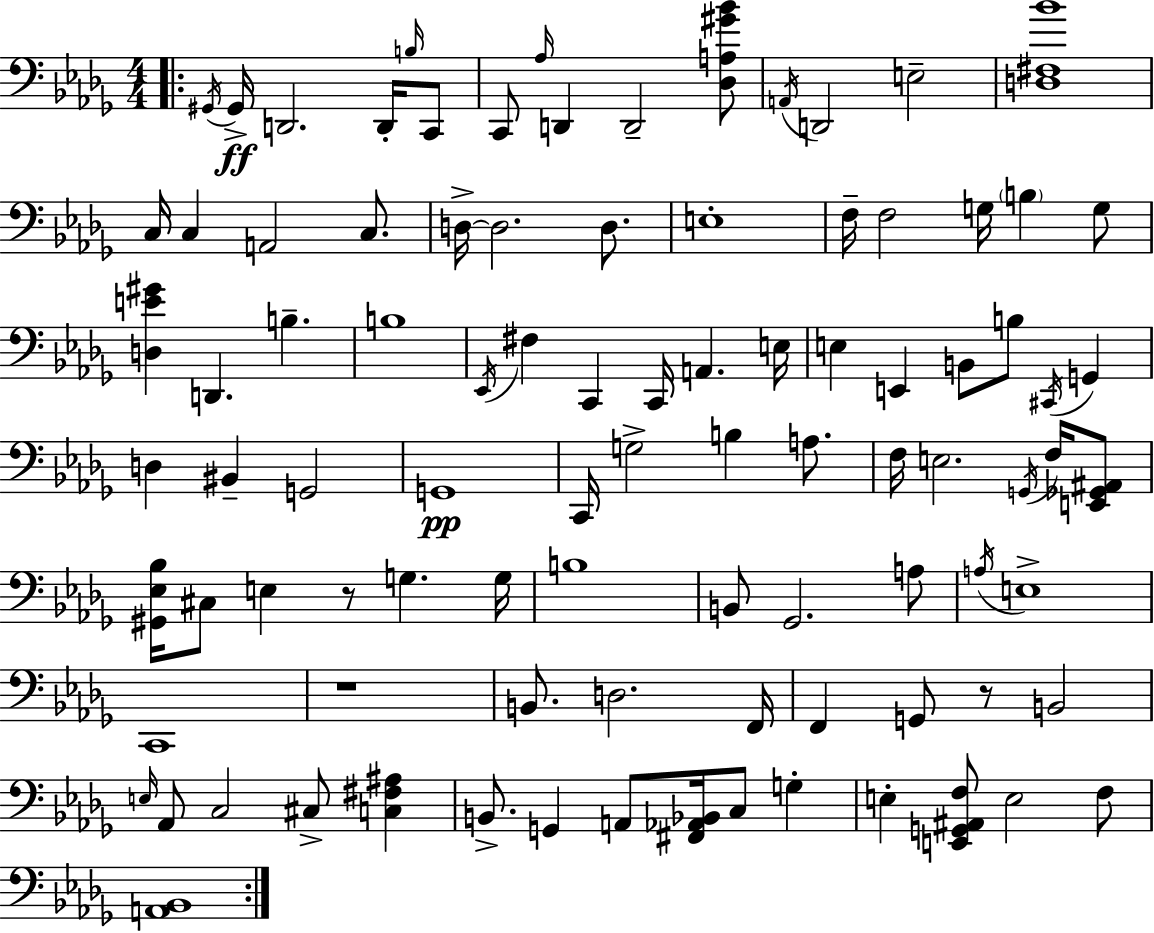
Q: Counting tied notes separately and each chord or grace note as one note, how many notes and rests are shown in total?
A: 94